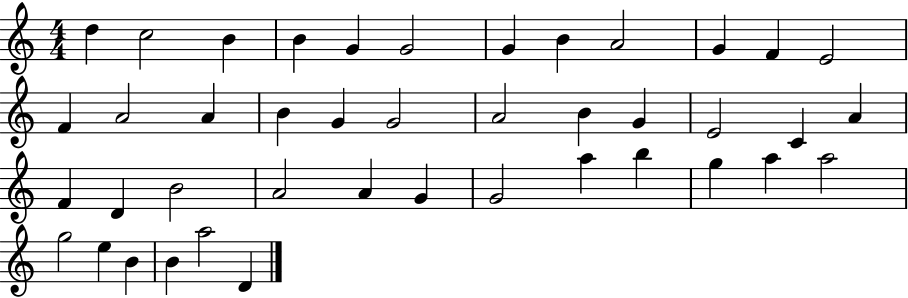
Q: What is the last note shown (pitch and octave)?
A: D4